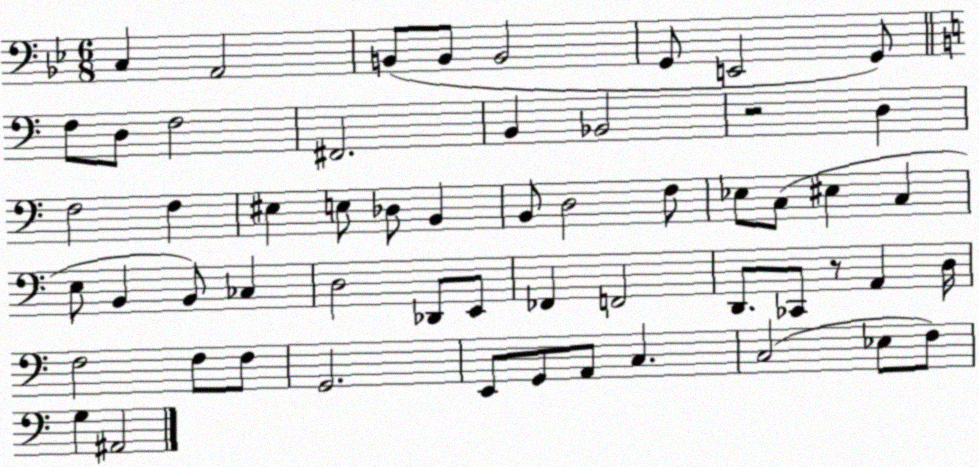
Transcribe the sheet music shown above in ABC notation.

X:1
T:
M:6/8
L:1/8
K:Bb clef=bass
C,2 A,,4 | (=B,, =B,, =B,,4 | G,, =E,,4 G,,) ||
K:C clef=bass
F, D, F,4 | ^F,,6 | B,,2 _B,,4 | z4 D,2 |
F,4 F,2 | ^E,2 =E, _D, B,,2 | B,, D,4 F, | _E, (C, ^E,2 C,2 |
E, B,,2 B,,) _C,2 | D,4 _D,, E,, | _F,,2 =F,,4 | D,,3/2 _C,, z A,,2 D,/2 |
F,4 F, F, | G,,6 | E,, G,, A,, C,3 | (C,4 _E, F,) |
G,2 ^A,,4 |]